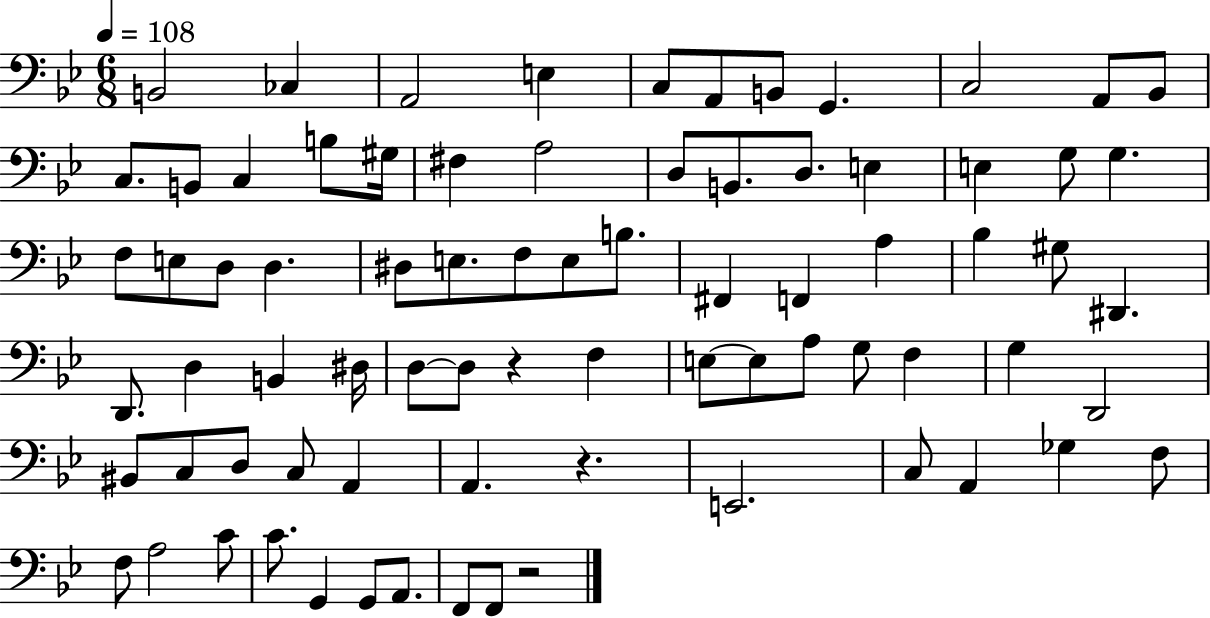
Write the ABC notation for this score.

X:1
T:
M:6/8
L:1/8
Q:1/4=108
K:Bb clef=bass
=B,,4 _C,2 | A,,4 =E,2 | C, A,, =B,, G,,3 | C,4 A,, B,, |
C,3/2 =B,, C,2 =B, ^G,/2 | ^F,2 A,4 | D, =B,,3/2 D,3/2 =E,2 | =E,2 G, G,3 |
F, =E, D, D,3 | ^D, =E,3/2 F, =E, =B,3/2 | ^F,,2 =F,,2 A,2 | B,2 ^G, ^D,,3 |
D,,3/2 D,2 =B,,2 ^D,/2 | D,- D, z2 F,2 | =E,- =E, A, G, F,2 | G,2 D,,4 |
^B,, C, D, C, A,,2 | A,,3 z3 | =E,,6 | C, A,,2 _G,2 F, |
F, A,4 C | C3/2 G,,2 G,, A,,3/2 | F,, F,, z4 |]